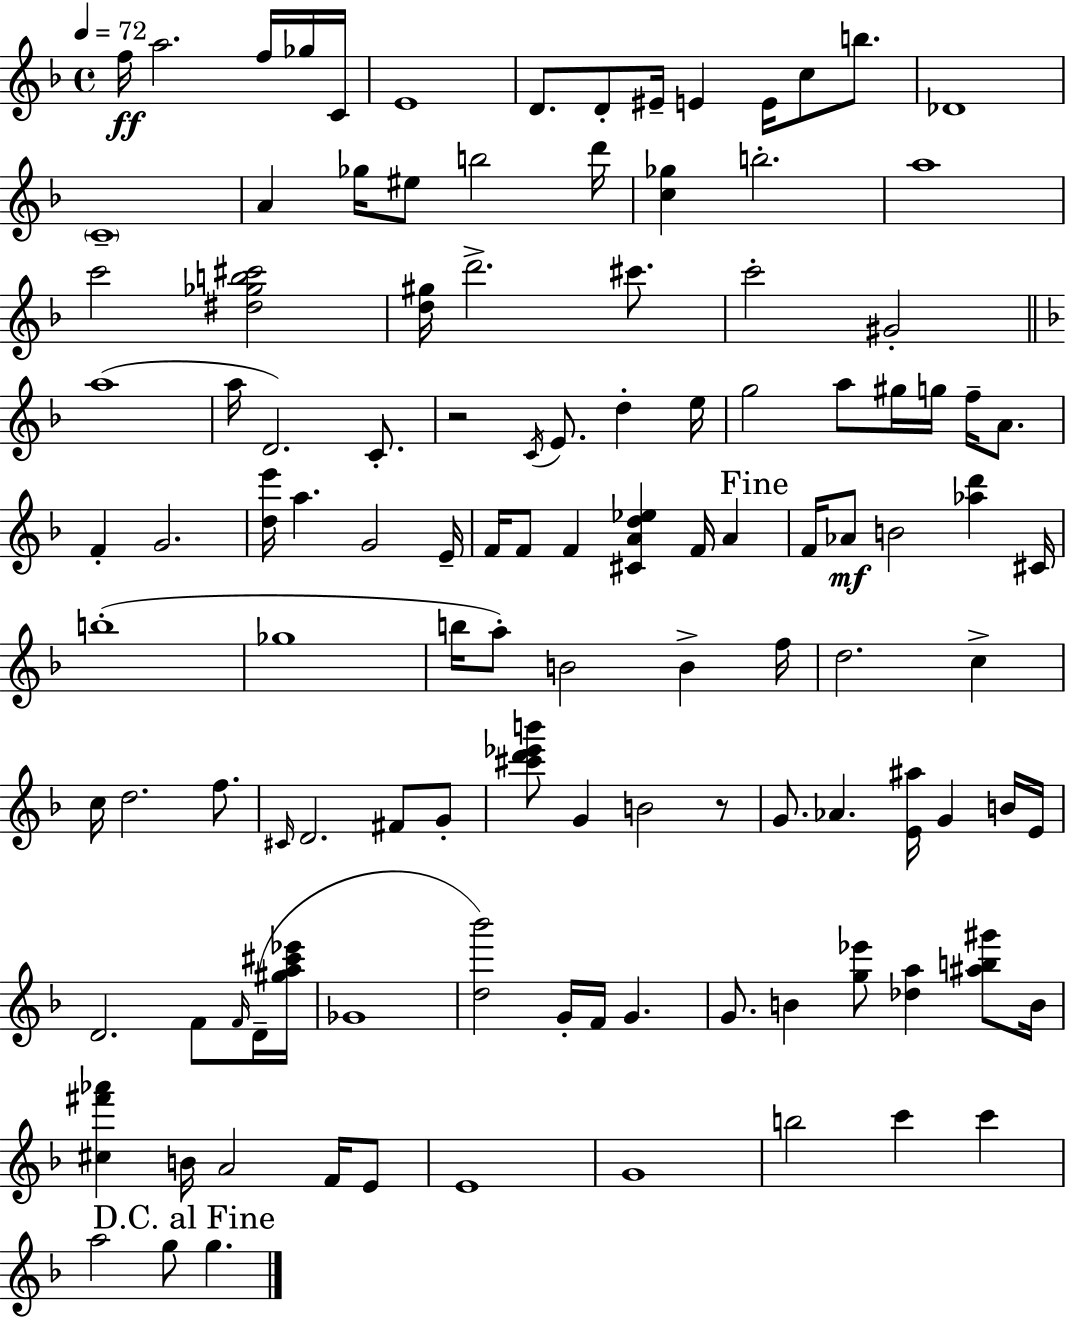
{
  \clef treble
  \time 4/4
  \defaultTimeSignature
  \key f \major
  \tempo 4 = 72
  f''16\ff a''2. f''16 ges''16 c'16 | e'1 | d'8. d'8-. eis'16-- e'4 e'16 c''8 b''8. | des'1 | \break \parenthesize c'1-- | a'4 ges''16 eis''8 b''2 d'''16 | <c'' ges''>4 b''2.-. | a''1 | \break c'''2 <dis'' ges'' b'' cis'''>2 | <d'' gis''>16 d'''2.-> cis'''8. | c'''2-. gis'2-. | \bar "||" \break \key f \major a''1( | a''16 d'2.) c'8.-. | r2 \acciaccatura { c'16 } e'8. d''4-. e''16 | g''2 a''8 gis''16 g''16 f''16-- a'8. | \break f'4-. g'2. | <d'' e'''>16 a''4. g'2 e'16-- | f'16 f'8 f'4 <cis' a' d'' ees''>4 f'16 a'4 | \once \override Score.RehearsalMark.break-visibility = #begin-of-line-invisible \once \override Score.RehearsalMark.self-alignment-X = #RIGHT \mark "Fine" f'16 aes'8\mf b'2 <aes'' d'''>4 cis'16 | \break b''1-.( | ges''1 | b''16 a''8-.) b'2 b'4-> f''16 | d''2. c''4-> | \break c''16 d''2. f''8. | \grace { cis'16 } d'2. fis'8 g'8-. | <cis''' d''' ees''' b'''>8 g'4 b'2 r8 | g'8. aes'4. <e' ais''>16 g'4 b'16 e'16 | \break d'2. f'8 \grace { f'16 }( d'16-- <gis'' a'' cis''' ees'''>16 | ges'1 | <d'' bes'''>2) g'16-. f'16 g'4. | g'8. b'4 <g'' ees'''>8 <des'' a''>4 <ais'' b'' gis'''>8 b'16 | \break <cis'' fis''' aes'''>4 b'16 a'2 f'16 e'8 | e'1 | g'1 | b''2 c'''4 c'''4 | \break a''2 g''8 g''4. | \once \override Score.RehearsalMark.break-visibility = #begin-of-line-invisible \once \override Score.RehearsalMark.self-alignment-X = #RIGHT \mark "D.C. al Fine" \bar "|."
}